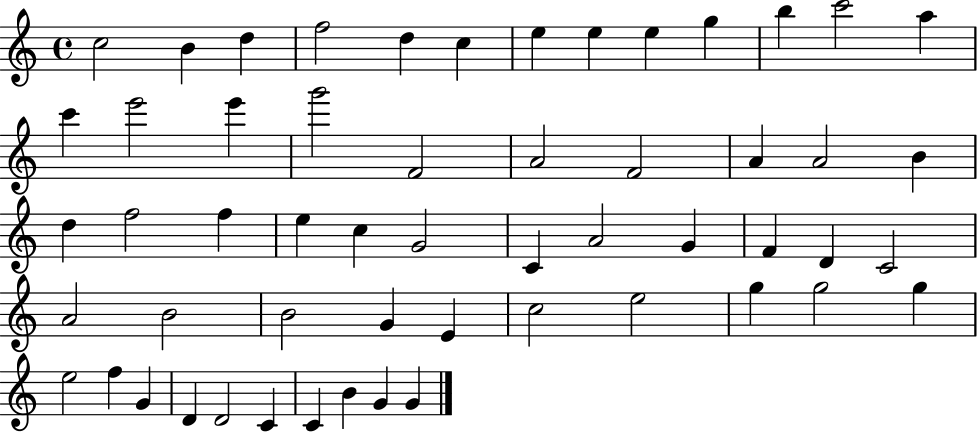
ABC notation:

X:1
T:
M:C
L:1/8
K:C
c4 B2 d2 | f4 d2 c2 | e2 e2 e2 g2 | b2 c'4 a2 |
c'2 e'4 e'2 | g'4 F4 | A4 F4 | A2 A4 B2 |
d2 f4 f2 | e2 c2 G4 | C2 A4 G2 | F2 D2 C4 |
A4 B4 | B4 G2 E2 | c4 e4 | g2 g4 g2 |
e4 f2 G2 | D2 D4 C2 | C2 B2 G2 G2 |]